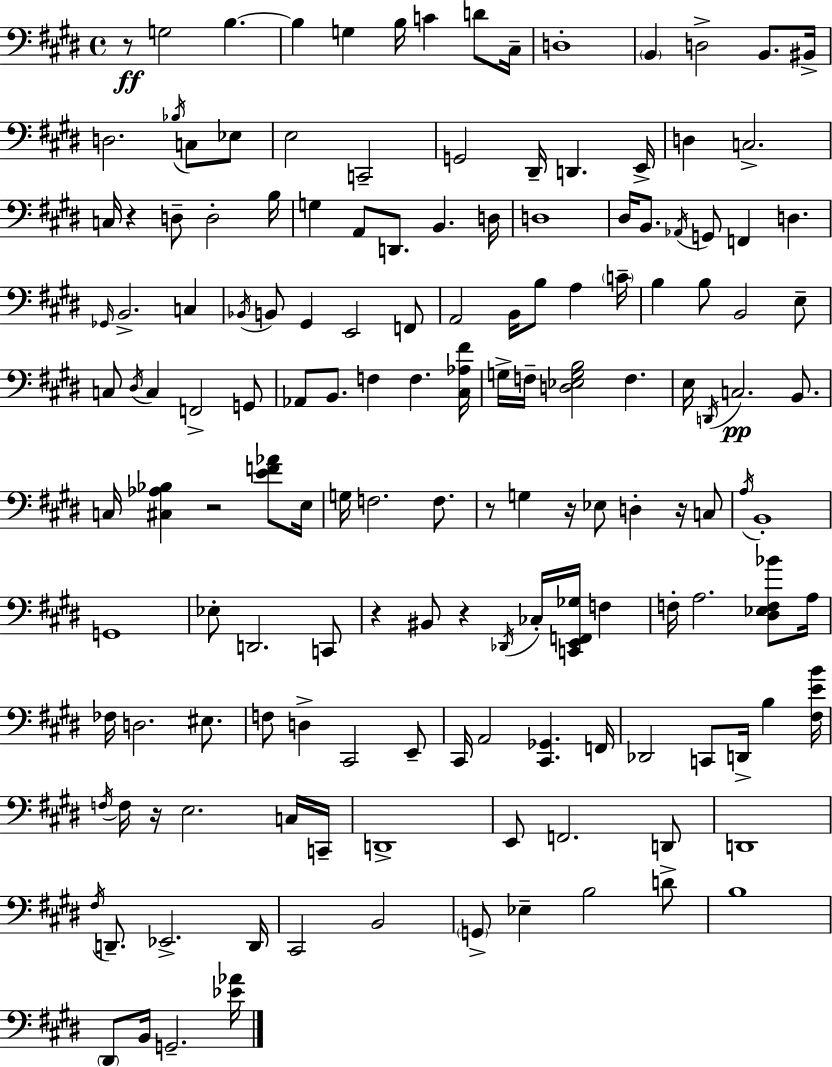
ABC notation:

X:1
T:
M:C
L:1/8
K:E clef=bass
!ff!z =G,4 B,3- | B,2 =G,2 B,/2 =C2 =D !tenuto!^C,/2 | .=D,8 | B,,2 !accent!=D,4 B,,3/2 !accent!^B,,/2 |
=D,6 {/_B,/2} =C, _E, | E,4 !tenuto!=C,,4 | =G,,4 !tenuto!D,,/2 =D,,3 !accent!E,,/2 | =D,2 !accent!=C,6 |
=C,/2 z2 !tenuto!=D, .=D,4 B,/2 | =G,2 A,, =D,,3/2 B,,3 =D,/2 | =D,8 | D,/2 B,,3/2 {/_A,,/2} =G,, =F,,2 =D,3 |
{_G,,/2} !accent!B,,6 =C,2 | {/_B,,/2} =B,, G,,2 E,,4 =F,, | A,,4 B,,/2 B, A,2 !tenuto!=C/2 | B,2 B, B,,4 !tenuto!E, |
=C, {/D,/2} =C,2 !accent!=F,,4 =G,, | _A,, B,,3/2 =F,2 =F,3 [C,_A,^F]/2 | !accent!=G,/2 !tenuto!=F,/2 [=D,_E,=G,B,]4 =F,3 | E,/2 {/=D,,/2} !pp!=C,6 B,,3/2 |
=C,/2 [^C,_A,_B,]2 z4 [E=F_A] E,/2 | =G,/2 =F,6 =F,3/2 | z =G,2 z/2 _E, .=D,2 z/2 =C, | {/A,/2} .B,,8 |
=G,,8 | ._E, =D,,6 =C,, | z2 ^B,, z2 {/_D,,/2} ._C,/2 [=C,,E,,=F,,_G,]/2 =F,2 | .=F,/2 A,6 [D,_E,=F,_B] A,/2 |
_F,/2 =D,6 ^E,3/2 | =F, !accent!=D,2 C,,4 !tenuto!E,, | C,,/2 A,,4 [C,,_G,,]3 =F,,/2 | _D,,4 =C,, !accent!=D,,/2 B,2 [F,EB]/2 |
{/=F,/2} =F,/2 z/2 E,6 =C,/2 !tenuto!=C,,/2 | !accent!=D,,8 | E,, =F,,6 =D,, | =D,,8 |
{/F,/2} !tenuto!=D,,3/2 !accent!_E,,6 =D,,/2 | C,,4 B,,4 | !accent!=G,, !tenuto!_E,2 B,4 !accent!=D | B,8 |
D,, B,,/2 !tenuto!=G,,6 [_E_A]/2 |]